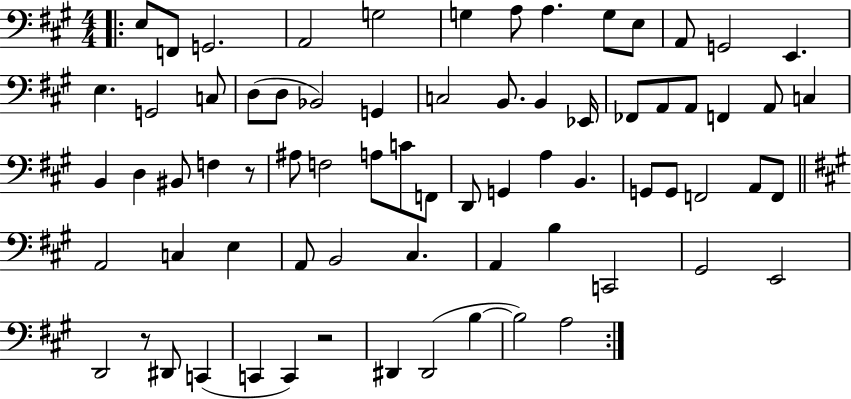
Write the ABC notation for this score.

X:1
T:
M:4/4
L:1/8
K:A clef=bass
|: E, =F,, =G,,6 | A,,4 =G,4 | =G,2 A, A,3 =G, E, | A,, =G,,4 E,,3 |
E,3 =G,,4 =C, | (D, D, _B,,4) =G,,2 | =C,4 B,,3/2 B,,2 _E,,/2 | _F,, A,, A,, =F,,2 A,, =C,2 |
B,,2 D,2 ^B,, =F,2 z | ^A, =F,4 =A, =C =F,, | D,, =G,,2 A,2 B,,3 | =G,, =G,, =F,,4 A,, =F,, ||
K:A clef=bass
A,,4 =C,2 E,2 | A,, B,,4 C,3 | A,,2 B,2 =C,,4 | G,,4 E,,4 |
D,,4 z ^D,, (=C,,2 | =C,,2 =C,,2) z4 | ^D,,2 (^D,,4 B,2- | B,4) A,4 :|